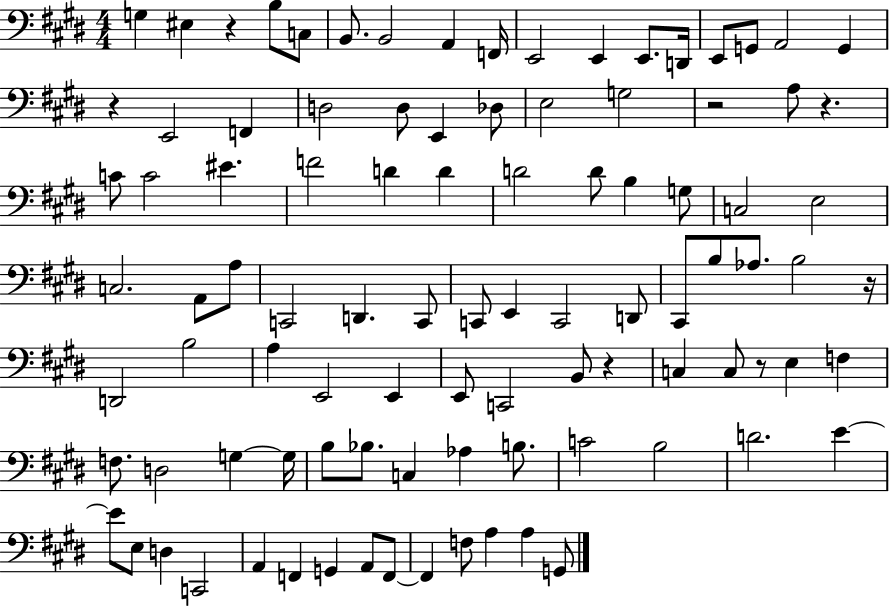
G3/q E#3/q R/q B3/e C3/e B2/e. B2/h A2/q F2/s E2/h E2/q E2/e. D2/s E2/e G2/e A2/h G2/q R/q E2/h F2/q D3/h D3/e E2/q Db3/e E3/h G3/h R/h A3/e R/q. C4/e C4/h E#4/q. F4/h D4/q D4/q D4/h D4/e B3/q G3/e C3/h E3/h C3/h. A2/e A3/e C2/h D2/q. C2/e C2/e E2/q C2/h D2/e C#2/e B3/e Ab3/e. B3/h R/s D2/h B3/h A3/q E2/h E2/q E2/e C2/h B2/e R/q C3/q C3/e R/e E3/q F3/q F3/e. D3/h G3/q G3/s B3/e Bb3/e. C3/q Ab3/q B3/e. C4/h B3/h D4/h. E4/q E4/e E3/e D3/q C2/h A2/q F2/q G2/q A2/e F2/e F2/q F3/e A3/q A3/q G2/e